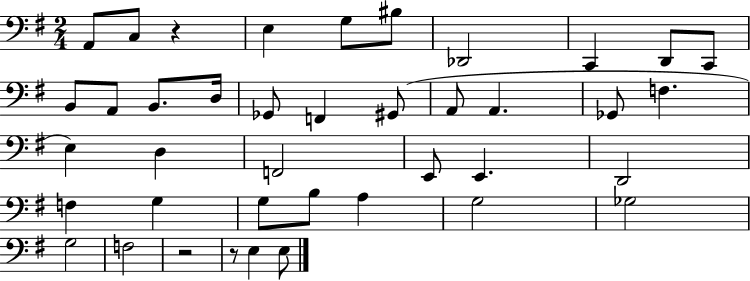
X:1
T:
M:2/4
L:1/8
K:G clef=bass
A,, C, z2 | E,2 G, ^B, | _D,,4 | C,,2 D,, C,, |
B,, A,, B,,3/2 D,/2 | _G,, =F,,2 (^G,, | A,, A,,3 | _G,, =F,3 |
E,2) D,2 | =F,,4 | E,, E,,3 | D,,4 |
=F,2 G,2 | G, B, A,2 | G,4 | _G,4 |
G,4 | =F,4 | z4 | z E,2 E, |]